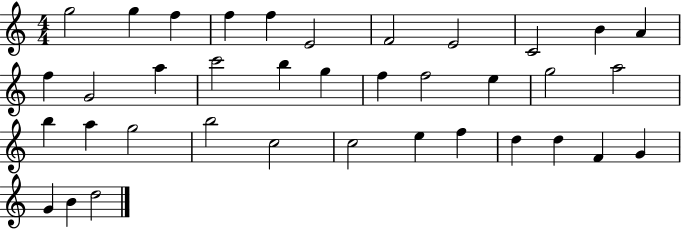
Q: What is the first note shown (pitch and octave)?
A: G5